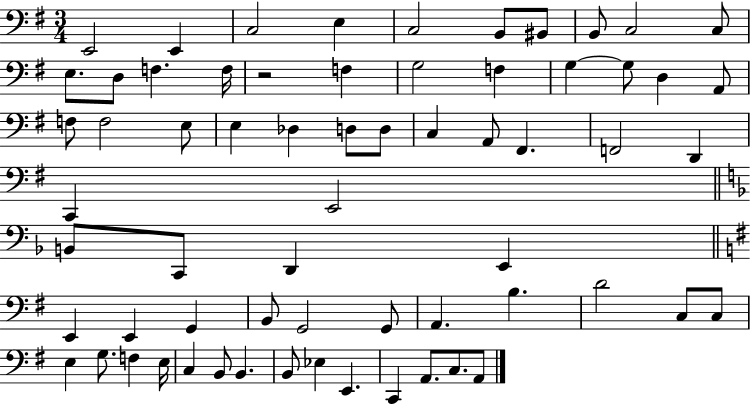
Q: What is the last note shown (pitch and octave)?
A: A2